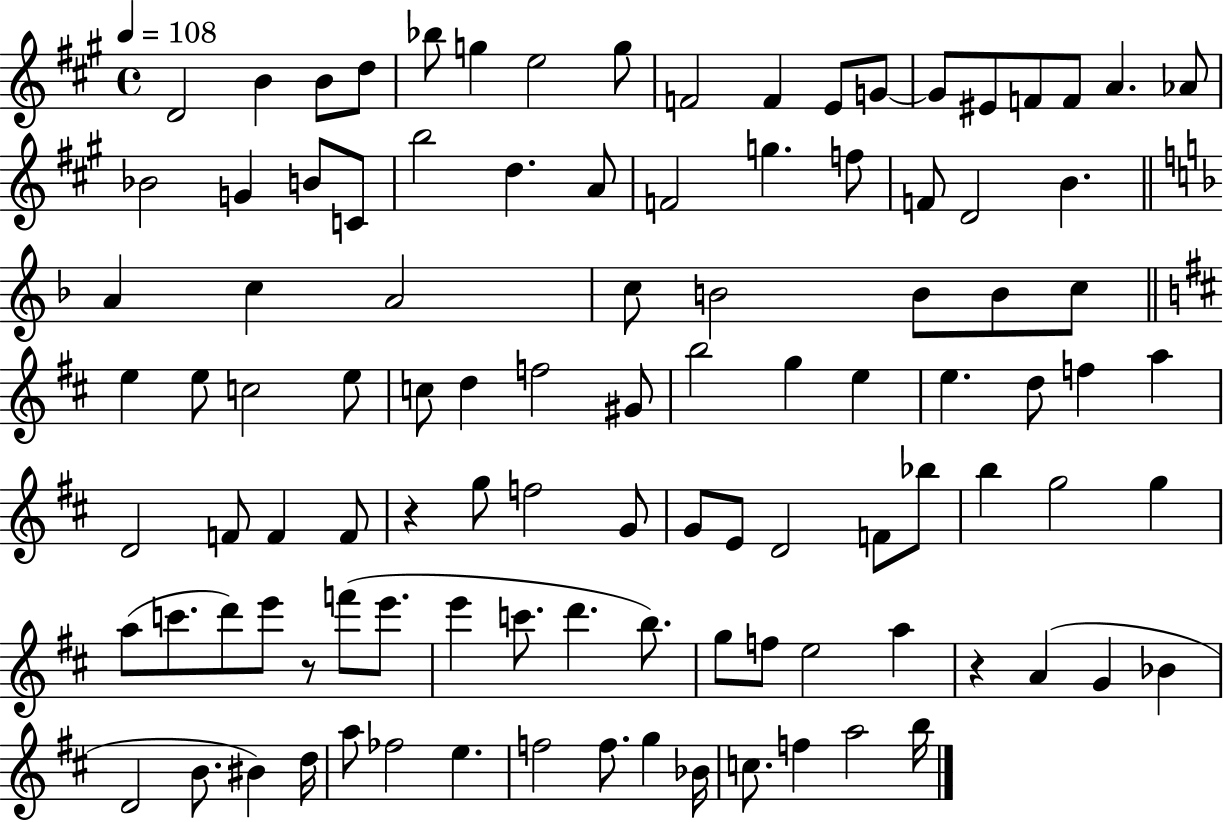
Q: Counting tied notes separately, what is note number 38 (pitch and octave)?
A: B4